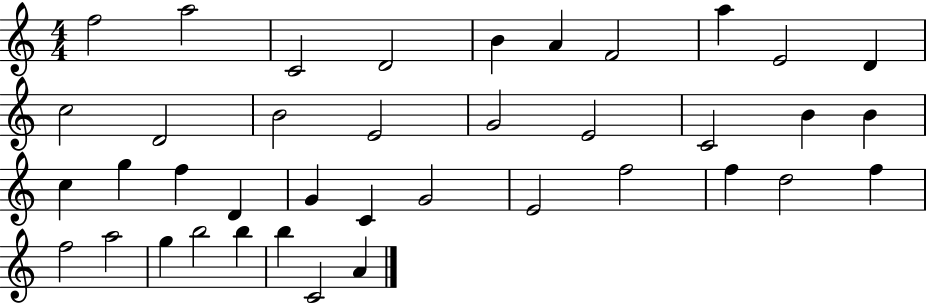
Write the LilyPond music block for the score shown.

{
  \clef treble
  \numericTimeSignature
  \time 4/4
  \key c \major
  f''2 a''2 | c'2 d'2 | b'4 a'4 f'2 | a''4 e'2 d'4 | \break c''2 d'2 | b'2 e'2 | g'2 e'2 | c'2 b'4 b'4 | \break c''4 g''4 f''4 d'4 | g'4 c'4 g'2 | e'2 f''2 | f''4 d''2 f''4 | \break f''2 a''2 | g''4 b''2 b''4 | b''4 c'2 a'4 | \bar "|."
}